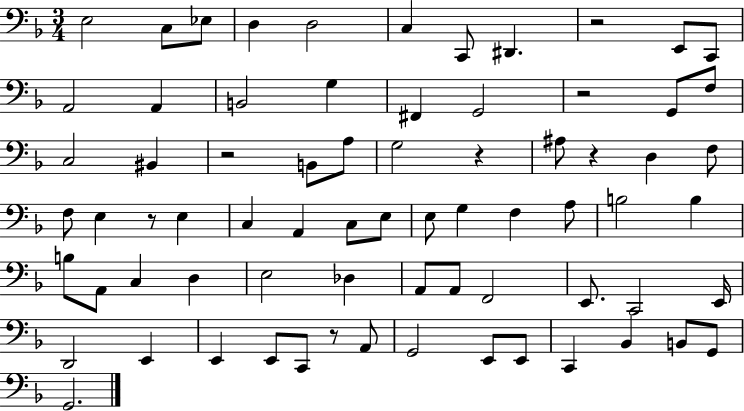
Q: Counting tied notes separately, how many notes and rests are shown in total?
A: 72